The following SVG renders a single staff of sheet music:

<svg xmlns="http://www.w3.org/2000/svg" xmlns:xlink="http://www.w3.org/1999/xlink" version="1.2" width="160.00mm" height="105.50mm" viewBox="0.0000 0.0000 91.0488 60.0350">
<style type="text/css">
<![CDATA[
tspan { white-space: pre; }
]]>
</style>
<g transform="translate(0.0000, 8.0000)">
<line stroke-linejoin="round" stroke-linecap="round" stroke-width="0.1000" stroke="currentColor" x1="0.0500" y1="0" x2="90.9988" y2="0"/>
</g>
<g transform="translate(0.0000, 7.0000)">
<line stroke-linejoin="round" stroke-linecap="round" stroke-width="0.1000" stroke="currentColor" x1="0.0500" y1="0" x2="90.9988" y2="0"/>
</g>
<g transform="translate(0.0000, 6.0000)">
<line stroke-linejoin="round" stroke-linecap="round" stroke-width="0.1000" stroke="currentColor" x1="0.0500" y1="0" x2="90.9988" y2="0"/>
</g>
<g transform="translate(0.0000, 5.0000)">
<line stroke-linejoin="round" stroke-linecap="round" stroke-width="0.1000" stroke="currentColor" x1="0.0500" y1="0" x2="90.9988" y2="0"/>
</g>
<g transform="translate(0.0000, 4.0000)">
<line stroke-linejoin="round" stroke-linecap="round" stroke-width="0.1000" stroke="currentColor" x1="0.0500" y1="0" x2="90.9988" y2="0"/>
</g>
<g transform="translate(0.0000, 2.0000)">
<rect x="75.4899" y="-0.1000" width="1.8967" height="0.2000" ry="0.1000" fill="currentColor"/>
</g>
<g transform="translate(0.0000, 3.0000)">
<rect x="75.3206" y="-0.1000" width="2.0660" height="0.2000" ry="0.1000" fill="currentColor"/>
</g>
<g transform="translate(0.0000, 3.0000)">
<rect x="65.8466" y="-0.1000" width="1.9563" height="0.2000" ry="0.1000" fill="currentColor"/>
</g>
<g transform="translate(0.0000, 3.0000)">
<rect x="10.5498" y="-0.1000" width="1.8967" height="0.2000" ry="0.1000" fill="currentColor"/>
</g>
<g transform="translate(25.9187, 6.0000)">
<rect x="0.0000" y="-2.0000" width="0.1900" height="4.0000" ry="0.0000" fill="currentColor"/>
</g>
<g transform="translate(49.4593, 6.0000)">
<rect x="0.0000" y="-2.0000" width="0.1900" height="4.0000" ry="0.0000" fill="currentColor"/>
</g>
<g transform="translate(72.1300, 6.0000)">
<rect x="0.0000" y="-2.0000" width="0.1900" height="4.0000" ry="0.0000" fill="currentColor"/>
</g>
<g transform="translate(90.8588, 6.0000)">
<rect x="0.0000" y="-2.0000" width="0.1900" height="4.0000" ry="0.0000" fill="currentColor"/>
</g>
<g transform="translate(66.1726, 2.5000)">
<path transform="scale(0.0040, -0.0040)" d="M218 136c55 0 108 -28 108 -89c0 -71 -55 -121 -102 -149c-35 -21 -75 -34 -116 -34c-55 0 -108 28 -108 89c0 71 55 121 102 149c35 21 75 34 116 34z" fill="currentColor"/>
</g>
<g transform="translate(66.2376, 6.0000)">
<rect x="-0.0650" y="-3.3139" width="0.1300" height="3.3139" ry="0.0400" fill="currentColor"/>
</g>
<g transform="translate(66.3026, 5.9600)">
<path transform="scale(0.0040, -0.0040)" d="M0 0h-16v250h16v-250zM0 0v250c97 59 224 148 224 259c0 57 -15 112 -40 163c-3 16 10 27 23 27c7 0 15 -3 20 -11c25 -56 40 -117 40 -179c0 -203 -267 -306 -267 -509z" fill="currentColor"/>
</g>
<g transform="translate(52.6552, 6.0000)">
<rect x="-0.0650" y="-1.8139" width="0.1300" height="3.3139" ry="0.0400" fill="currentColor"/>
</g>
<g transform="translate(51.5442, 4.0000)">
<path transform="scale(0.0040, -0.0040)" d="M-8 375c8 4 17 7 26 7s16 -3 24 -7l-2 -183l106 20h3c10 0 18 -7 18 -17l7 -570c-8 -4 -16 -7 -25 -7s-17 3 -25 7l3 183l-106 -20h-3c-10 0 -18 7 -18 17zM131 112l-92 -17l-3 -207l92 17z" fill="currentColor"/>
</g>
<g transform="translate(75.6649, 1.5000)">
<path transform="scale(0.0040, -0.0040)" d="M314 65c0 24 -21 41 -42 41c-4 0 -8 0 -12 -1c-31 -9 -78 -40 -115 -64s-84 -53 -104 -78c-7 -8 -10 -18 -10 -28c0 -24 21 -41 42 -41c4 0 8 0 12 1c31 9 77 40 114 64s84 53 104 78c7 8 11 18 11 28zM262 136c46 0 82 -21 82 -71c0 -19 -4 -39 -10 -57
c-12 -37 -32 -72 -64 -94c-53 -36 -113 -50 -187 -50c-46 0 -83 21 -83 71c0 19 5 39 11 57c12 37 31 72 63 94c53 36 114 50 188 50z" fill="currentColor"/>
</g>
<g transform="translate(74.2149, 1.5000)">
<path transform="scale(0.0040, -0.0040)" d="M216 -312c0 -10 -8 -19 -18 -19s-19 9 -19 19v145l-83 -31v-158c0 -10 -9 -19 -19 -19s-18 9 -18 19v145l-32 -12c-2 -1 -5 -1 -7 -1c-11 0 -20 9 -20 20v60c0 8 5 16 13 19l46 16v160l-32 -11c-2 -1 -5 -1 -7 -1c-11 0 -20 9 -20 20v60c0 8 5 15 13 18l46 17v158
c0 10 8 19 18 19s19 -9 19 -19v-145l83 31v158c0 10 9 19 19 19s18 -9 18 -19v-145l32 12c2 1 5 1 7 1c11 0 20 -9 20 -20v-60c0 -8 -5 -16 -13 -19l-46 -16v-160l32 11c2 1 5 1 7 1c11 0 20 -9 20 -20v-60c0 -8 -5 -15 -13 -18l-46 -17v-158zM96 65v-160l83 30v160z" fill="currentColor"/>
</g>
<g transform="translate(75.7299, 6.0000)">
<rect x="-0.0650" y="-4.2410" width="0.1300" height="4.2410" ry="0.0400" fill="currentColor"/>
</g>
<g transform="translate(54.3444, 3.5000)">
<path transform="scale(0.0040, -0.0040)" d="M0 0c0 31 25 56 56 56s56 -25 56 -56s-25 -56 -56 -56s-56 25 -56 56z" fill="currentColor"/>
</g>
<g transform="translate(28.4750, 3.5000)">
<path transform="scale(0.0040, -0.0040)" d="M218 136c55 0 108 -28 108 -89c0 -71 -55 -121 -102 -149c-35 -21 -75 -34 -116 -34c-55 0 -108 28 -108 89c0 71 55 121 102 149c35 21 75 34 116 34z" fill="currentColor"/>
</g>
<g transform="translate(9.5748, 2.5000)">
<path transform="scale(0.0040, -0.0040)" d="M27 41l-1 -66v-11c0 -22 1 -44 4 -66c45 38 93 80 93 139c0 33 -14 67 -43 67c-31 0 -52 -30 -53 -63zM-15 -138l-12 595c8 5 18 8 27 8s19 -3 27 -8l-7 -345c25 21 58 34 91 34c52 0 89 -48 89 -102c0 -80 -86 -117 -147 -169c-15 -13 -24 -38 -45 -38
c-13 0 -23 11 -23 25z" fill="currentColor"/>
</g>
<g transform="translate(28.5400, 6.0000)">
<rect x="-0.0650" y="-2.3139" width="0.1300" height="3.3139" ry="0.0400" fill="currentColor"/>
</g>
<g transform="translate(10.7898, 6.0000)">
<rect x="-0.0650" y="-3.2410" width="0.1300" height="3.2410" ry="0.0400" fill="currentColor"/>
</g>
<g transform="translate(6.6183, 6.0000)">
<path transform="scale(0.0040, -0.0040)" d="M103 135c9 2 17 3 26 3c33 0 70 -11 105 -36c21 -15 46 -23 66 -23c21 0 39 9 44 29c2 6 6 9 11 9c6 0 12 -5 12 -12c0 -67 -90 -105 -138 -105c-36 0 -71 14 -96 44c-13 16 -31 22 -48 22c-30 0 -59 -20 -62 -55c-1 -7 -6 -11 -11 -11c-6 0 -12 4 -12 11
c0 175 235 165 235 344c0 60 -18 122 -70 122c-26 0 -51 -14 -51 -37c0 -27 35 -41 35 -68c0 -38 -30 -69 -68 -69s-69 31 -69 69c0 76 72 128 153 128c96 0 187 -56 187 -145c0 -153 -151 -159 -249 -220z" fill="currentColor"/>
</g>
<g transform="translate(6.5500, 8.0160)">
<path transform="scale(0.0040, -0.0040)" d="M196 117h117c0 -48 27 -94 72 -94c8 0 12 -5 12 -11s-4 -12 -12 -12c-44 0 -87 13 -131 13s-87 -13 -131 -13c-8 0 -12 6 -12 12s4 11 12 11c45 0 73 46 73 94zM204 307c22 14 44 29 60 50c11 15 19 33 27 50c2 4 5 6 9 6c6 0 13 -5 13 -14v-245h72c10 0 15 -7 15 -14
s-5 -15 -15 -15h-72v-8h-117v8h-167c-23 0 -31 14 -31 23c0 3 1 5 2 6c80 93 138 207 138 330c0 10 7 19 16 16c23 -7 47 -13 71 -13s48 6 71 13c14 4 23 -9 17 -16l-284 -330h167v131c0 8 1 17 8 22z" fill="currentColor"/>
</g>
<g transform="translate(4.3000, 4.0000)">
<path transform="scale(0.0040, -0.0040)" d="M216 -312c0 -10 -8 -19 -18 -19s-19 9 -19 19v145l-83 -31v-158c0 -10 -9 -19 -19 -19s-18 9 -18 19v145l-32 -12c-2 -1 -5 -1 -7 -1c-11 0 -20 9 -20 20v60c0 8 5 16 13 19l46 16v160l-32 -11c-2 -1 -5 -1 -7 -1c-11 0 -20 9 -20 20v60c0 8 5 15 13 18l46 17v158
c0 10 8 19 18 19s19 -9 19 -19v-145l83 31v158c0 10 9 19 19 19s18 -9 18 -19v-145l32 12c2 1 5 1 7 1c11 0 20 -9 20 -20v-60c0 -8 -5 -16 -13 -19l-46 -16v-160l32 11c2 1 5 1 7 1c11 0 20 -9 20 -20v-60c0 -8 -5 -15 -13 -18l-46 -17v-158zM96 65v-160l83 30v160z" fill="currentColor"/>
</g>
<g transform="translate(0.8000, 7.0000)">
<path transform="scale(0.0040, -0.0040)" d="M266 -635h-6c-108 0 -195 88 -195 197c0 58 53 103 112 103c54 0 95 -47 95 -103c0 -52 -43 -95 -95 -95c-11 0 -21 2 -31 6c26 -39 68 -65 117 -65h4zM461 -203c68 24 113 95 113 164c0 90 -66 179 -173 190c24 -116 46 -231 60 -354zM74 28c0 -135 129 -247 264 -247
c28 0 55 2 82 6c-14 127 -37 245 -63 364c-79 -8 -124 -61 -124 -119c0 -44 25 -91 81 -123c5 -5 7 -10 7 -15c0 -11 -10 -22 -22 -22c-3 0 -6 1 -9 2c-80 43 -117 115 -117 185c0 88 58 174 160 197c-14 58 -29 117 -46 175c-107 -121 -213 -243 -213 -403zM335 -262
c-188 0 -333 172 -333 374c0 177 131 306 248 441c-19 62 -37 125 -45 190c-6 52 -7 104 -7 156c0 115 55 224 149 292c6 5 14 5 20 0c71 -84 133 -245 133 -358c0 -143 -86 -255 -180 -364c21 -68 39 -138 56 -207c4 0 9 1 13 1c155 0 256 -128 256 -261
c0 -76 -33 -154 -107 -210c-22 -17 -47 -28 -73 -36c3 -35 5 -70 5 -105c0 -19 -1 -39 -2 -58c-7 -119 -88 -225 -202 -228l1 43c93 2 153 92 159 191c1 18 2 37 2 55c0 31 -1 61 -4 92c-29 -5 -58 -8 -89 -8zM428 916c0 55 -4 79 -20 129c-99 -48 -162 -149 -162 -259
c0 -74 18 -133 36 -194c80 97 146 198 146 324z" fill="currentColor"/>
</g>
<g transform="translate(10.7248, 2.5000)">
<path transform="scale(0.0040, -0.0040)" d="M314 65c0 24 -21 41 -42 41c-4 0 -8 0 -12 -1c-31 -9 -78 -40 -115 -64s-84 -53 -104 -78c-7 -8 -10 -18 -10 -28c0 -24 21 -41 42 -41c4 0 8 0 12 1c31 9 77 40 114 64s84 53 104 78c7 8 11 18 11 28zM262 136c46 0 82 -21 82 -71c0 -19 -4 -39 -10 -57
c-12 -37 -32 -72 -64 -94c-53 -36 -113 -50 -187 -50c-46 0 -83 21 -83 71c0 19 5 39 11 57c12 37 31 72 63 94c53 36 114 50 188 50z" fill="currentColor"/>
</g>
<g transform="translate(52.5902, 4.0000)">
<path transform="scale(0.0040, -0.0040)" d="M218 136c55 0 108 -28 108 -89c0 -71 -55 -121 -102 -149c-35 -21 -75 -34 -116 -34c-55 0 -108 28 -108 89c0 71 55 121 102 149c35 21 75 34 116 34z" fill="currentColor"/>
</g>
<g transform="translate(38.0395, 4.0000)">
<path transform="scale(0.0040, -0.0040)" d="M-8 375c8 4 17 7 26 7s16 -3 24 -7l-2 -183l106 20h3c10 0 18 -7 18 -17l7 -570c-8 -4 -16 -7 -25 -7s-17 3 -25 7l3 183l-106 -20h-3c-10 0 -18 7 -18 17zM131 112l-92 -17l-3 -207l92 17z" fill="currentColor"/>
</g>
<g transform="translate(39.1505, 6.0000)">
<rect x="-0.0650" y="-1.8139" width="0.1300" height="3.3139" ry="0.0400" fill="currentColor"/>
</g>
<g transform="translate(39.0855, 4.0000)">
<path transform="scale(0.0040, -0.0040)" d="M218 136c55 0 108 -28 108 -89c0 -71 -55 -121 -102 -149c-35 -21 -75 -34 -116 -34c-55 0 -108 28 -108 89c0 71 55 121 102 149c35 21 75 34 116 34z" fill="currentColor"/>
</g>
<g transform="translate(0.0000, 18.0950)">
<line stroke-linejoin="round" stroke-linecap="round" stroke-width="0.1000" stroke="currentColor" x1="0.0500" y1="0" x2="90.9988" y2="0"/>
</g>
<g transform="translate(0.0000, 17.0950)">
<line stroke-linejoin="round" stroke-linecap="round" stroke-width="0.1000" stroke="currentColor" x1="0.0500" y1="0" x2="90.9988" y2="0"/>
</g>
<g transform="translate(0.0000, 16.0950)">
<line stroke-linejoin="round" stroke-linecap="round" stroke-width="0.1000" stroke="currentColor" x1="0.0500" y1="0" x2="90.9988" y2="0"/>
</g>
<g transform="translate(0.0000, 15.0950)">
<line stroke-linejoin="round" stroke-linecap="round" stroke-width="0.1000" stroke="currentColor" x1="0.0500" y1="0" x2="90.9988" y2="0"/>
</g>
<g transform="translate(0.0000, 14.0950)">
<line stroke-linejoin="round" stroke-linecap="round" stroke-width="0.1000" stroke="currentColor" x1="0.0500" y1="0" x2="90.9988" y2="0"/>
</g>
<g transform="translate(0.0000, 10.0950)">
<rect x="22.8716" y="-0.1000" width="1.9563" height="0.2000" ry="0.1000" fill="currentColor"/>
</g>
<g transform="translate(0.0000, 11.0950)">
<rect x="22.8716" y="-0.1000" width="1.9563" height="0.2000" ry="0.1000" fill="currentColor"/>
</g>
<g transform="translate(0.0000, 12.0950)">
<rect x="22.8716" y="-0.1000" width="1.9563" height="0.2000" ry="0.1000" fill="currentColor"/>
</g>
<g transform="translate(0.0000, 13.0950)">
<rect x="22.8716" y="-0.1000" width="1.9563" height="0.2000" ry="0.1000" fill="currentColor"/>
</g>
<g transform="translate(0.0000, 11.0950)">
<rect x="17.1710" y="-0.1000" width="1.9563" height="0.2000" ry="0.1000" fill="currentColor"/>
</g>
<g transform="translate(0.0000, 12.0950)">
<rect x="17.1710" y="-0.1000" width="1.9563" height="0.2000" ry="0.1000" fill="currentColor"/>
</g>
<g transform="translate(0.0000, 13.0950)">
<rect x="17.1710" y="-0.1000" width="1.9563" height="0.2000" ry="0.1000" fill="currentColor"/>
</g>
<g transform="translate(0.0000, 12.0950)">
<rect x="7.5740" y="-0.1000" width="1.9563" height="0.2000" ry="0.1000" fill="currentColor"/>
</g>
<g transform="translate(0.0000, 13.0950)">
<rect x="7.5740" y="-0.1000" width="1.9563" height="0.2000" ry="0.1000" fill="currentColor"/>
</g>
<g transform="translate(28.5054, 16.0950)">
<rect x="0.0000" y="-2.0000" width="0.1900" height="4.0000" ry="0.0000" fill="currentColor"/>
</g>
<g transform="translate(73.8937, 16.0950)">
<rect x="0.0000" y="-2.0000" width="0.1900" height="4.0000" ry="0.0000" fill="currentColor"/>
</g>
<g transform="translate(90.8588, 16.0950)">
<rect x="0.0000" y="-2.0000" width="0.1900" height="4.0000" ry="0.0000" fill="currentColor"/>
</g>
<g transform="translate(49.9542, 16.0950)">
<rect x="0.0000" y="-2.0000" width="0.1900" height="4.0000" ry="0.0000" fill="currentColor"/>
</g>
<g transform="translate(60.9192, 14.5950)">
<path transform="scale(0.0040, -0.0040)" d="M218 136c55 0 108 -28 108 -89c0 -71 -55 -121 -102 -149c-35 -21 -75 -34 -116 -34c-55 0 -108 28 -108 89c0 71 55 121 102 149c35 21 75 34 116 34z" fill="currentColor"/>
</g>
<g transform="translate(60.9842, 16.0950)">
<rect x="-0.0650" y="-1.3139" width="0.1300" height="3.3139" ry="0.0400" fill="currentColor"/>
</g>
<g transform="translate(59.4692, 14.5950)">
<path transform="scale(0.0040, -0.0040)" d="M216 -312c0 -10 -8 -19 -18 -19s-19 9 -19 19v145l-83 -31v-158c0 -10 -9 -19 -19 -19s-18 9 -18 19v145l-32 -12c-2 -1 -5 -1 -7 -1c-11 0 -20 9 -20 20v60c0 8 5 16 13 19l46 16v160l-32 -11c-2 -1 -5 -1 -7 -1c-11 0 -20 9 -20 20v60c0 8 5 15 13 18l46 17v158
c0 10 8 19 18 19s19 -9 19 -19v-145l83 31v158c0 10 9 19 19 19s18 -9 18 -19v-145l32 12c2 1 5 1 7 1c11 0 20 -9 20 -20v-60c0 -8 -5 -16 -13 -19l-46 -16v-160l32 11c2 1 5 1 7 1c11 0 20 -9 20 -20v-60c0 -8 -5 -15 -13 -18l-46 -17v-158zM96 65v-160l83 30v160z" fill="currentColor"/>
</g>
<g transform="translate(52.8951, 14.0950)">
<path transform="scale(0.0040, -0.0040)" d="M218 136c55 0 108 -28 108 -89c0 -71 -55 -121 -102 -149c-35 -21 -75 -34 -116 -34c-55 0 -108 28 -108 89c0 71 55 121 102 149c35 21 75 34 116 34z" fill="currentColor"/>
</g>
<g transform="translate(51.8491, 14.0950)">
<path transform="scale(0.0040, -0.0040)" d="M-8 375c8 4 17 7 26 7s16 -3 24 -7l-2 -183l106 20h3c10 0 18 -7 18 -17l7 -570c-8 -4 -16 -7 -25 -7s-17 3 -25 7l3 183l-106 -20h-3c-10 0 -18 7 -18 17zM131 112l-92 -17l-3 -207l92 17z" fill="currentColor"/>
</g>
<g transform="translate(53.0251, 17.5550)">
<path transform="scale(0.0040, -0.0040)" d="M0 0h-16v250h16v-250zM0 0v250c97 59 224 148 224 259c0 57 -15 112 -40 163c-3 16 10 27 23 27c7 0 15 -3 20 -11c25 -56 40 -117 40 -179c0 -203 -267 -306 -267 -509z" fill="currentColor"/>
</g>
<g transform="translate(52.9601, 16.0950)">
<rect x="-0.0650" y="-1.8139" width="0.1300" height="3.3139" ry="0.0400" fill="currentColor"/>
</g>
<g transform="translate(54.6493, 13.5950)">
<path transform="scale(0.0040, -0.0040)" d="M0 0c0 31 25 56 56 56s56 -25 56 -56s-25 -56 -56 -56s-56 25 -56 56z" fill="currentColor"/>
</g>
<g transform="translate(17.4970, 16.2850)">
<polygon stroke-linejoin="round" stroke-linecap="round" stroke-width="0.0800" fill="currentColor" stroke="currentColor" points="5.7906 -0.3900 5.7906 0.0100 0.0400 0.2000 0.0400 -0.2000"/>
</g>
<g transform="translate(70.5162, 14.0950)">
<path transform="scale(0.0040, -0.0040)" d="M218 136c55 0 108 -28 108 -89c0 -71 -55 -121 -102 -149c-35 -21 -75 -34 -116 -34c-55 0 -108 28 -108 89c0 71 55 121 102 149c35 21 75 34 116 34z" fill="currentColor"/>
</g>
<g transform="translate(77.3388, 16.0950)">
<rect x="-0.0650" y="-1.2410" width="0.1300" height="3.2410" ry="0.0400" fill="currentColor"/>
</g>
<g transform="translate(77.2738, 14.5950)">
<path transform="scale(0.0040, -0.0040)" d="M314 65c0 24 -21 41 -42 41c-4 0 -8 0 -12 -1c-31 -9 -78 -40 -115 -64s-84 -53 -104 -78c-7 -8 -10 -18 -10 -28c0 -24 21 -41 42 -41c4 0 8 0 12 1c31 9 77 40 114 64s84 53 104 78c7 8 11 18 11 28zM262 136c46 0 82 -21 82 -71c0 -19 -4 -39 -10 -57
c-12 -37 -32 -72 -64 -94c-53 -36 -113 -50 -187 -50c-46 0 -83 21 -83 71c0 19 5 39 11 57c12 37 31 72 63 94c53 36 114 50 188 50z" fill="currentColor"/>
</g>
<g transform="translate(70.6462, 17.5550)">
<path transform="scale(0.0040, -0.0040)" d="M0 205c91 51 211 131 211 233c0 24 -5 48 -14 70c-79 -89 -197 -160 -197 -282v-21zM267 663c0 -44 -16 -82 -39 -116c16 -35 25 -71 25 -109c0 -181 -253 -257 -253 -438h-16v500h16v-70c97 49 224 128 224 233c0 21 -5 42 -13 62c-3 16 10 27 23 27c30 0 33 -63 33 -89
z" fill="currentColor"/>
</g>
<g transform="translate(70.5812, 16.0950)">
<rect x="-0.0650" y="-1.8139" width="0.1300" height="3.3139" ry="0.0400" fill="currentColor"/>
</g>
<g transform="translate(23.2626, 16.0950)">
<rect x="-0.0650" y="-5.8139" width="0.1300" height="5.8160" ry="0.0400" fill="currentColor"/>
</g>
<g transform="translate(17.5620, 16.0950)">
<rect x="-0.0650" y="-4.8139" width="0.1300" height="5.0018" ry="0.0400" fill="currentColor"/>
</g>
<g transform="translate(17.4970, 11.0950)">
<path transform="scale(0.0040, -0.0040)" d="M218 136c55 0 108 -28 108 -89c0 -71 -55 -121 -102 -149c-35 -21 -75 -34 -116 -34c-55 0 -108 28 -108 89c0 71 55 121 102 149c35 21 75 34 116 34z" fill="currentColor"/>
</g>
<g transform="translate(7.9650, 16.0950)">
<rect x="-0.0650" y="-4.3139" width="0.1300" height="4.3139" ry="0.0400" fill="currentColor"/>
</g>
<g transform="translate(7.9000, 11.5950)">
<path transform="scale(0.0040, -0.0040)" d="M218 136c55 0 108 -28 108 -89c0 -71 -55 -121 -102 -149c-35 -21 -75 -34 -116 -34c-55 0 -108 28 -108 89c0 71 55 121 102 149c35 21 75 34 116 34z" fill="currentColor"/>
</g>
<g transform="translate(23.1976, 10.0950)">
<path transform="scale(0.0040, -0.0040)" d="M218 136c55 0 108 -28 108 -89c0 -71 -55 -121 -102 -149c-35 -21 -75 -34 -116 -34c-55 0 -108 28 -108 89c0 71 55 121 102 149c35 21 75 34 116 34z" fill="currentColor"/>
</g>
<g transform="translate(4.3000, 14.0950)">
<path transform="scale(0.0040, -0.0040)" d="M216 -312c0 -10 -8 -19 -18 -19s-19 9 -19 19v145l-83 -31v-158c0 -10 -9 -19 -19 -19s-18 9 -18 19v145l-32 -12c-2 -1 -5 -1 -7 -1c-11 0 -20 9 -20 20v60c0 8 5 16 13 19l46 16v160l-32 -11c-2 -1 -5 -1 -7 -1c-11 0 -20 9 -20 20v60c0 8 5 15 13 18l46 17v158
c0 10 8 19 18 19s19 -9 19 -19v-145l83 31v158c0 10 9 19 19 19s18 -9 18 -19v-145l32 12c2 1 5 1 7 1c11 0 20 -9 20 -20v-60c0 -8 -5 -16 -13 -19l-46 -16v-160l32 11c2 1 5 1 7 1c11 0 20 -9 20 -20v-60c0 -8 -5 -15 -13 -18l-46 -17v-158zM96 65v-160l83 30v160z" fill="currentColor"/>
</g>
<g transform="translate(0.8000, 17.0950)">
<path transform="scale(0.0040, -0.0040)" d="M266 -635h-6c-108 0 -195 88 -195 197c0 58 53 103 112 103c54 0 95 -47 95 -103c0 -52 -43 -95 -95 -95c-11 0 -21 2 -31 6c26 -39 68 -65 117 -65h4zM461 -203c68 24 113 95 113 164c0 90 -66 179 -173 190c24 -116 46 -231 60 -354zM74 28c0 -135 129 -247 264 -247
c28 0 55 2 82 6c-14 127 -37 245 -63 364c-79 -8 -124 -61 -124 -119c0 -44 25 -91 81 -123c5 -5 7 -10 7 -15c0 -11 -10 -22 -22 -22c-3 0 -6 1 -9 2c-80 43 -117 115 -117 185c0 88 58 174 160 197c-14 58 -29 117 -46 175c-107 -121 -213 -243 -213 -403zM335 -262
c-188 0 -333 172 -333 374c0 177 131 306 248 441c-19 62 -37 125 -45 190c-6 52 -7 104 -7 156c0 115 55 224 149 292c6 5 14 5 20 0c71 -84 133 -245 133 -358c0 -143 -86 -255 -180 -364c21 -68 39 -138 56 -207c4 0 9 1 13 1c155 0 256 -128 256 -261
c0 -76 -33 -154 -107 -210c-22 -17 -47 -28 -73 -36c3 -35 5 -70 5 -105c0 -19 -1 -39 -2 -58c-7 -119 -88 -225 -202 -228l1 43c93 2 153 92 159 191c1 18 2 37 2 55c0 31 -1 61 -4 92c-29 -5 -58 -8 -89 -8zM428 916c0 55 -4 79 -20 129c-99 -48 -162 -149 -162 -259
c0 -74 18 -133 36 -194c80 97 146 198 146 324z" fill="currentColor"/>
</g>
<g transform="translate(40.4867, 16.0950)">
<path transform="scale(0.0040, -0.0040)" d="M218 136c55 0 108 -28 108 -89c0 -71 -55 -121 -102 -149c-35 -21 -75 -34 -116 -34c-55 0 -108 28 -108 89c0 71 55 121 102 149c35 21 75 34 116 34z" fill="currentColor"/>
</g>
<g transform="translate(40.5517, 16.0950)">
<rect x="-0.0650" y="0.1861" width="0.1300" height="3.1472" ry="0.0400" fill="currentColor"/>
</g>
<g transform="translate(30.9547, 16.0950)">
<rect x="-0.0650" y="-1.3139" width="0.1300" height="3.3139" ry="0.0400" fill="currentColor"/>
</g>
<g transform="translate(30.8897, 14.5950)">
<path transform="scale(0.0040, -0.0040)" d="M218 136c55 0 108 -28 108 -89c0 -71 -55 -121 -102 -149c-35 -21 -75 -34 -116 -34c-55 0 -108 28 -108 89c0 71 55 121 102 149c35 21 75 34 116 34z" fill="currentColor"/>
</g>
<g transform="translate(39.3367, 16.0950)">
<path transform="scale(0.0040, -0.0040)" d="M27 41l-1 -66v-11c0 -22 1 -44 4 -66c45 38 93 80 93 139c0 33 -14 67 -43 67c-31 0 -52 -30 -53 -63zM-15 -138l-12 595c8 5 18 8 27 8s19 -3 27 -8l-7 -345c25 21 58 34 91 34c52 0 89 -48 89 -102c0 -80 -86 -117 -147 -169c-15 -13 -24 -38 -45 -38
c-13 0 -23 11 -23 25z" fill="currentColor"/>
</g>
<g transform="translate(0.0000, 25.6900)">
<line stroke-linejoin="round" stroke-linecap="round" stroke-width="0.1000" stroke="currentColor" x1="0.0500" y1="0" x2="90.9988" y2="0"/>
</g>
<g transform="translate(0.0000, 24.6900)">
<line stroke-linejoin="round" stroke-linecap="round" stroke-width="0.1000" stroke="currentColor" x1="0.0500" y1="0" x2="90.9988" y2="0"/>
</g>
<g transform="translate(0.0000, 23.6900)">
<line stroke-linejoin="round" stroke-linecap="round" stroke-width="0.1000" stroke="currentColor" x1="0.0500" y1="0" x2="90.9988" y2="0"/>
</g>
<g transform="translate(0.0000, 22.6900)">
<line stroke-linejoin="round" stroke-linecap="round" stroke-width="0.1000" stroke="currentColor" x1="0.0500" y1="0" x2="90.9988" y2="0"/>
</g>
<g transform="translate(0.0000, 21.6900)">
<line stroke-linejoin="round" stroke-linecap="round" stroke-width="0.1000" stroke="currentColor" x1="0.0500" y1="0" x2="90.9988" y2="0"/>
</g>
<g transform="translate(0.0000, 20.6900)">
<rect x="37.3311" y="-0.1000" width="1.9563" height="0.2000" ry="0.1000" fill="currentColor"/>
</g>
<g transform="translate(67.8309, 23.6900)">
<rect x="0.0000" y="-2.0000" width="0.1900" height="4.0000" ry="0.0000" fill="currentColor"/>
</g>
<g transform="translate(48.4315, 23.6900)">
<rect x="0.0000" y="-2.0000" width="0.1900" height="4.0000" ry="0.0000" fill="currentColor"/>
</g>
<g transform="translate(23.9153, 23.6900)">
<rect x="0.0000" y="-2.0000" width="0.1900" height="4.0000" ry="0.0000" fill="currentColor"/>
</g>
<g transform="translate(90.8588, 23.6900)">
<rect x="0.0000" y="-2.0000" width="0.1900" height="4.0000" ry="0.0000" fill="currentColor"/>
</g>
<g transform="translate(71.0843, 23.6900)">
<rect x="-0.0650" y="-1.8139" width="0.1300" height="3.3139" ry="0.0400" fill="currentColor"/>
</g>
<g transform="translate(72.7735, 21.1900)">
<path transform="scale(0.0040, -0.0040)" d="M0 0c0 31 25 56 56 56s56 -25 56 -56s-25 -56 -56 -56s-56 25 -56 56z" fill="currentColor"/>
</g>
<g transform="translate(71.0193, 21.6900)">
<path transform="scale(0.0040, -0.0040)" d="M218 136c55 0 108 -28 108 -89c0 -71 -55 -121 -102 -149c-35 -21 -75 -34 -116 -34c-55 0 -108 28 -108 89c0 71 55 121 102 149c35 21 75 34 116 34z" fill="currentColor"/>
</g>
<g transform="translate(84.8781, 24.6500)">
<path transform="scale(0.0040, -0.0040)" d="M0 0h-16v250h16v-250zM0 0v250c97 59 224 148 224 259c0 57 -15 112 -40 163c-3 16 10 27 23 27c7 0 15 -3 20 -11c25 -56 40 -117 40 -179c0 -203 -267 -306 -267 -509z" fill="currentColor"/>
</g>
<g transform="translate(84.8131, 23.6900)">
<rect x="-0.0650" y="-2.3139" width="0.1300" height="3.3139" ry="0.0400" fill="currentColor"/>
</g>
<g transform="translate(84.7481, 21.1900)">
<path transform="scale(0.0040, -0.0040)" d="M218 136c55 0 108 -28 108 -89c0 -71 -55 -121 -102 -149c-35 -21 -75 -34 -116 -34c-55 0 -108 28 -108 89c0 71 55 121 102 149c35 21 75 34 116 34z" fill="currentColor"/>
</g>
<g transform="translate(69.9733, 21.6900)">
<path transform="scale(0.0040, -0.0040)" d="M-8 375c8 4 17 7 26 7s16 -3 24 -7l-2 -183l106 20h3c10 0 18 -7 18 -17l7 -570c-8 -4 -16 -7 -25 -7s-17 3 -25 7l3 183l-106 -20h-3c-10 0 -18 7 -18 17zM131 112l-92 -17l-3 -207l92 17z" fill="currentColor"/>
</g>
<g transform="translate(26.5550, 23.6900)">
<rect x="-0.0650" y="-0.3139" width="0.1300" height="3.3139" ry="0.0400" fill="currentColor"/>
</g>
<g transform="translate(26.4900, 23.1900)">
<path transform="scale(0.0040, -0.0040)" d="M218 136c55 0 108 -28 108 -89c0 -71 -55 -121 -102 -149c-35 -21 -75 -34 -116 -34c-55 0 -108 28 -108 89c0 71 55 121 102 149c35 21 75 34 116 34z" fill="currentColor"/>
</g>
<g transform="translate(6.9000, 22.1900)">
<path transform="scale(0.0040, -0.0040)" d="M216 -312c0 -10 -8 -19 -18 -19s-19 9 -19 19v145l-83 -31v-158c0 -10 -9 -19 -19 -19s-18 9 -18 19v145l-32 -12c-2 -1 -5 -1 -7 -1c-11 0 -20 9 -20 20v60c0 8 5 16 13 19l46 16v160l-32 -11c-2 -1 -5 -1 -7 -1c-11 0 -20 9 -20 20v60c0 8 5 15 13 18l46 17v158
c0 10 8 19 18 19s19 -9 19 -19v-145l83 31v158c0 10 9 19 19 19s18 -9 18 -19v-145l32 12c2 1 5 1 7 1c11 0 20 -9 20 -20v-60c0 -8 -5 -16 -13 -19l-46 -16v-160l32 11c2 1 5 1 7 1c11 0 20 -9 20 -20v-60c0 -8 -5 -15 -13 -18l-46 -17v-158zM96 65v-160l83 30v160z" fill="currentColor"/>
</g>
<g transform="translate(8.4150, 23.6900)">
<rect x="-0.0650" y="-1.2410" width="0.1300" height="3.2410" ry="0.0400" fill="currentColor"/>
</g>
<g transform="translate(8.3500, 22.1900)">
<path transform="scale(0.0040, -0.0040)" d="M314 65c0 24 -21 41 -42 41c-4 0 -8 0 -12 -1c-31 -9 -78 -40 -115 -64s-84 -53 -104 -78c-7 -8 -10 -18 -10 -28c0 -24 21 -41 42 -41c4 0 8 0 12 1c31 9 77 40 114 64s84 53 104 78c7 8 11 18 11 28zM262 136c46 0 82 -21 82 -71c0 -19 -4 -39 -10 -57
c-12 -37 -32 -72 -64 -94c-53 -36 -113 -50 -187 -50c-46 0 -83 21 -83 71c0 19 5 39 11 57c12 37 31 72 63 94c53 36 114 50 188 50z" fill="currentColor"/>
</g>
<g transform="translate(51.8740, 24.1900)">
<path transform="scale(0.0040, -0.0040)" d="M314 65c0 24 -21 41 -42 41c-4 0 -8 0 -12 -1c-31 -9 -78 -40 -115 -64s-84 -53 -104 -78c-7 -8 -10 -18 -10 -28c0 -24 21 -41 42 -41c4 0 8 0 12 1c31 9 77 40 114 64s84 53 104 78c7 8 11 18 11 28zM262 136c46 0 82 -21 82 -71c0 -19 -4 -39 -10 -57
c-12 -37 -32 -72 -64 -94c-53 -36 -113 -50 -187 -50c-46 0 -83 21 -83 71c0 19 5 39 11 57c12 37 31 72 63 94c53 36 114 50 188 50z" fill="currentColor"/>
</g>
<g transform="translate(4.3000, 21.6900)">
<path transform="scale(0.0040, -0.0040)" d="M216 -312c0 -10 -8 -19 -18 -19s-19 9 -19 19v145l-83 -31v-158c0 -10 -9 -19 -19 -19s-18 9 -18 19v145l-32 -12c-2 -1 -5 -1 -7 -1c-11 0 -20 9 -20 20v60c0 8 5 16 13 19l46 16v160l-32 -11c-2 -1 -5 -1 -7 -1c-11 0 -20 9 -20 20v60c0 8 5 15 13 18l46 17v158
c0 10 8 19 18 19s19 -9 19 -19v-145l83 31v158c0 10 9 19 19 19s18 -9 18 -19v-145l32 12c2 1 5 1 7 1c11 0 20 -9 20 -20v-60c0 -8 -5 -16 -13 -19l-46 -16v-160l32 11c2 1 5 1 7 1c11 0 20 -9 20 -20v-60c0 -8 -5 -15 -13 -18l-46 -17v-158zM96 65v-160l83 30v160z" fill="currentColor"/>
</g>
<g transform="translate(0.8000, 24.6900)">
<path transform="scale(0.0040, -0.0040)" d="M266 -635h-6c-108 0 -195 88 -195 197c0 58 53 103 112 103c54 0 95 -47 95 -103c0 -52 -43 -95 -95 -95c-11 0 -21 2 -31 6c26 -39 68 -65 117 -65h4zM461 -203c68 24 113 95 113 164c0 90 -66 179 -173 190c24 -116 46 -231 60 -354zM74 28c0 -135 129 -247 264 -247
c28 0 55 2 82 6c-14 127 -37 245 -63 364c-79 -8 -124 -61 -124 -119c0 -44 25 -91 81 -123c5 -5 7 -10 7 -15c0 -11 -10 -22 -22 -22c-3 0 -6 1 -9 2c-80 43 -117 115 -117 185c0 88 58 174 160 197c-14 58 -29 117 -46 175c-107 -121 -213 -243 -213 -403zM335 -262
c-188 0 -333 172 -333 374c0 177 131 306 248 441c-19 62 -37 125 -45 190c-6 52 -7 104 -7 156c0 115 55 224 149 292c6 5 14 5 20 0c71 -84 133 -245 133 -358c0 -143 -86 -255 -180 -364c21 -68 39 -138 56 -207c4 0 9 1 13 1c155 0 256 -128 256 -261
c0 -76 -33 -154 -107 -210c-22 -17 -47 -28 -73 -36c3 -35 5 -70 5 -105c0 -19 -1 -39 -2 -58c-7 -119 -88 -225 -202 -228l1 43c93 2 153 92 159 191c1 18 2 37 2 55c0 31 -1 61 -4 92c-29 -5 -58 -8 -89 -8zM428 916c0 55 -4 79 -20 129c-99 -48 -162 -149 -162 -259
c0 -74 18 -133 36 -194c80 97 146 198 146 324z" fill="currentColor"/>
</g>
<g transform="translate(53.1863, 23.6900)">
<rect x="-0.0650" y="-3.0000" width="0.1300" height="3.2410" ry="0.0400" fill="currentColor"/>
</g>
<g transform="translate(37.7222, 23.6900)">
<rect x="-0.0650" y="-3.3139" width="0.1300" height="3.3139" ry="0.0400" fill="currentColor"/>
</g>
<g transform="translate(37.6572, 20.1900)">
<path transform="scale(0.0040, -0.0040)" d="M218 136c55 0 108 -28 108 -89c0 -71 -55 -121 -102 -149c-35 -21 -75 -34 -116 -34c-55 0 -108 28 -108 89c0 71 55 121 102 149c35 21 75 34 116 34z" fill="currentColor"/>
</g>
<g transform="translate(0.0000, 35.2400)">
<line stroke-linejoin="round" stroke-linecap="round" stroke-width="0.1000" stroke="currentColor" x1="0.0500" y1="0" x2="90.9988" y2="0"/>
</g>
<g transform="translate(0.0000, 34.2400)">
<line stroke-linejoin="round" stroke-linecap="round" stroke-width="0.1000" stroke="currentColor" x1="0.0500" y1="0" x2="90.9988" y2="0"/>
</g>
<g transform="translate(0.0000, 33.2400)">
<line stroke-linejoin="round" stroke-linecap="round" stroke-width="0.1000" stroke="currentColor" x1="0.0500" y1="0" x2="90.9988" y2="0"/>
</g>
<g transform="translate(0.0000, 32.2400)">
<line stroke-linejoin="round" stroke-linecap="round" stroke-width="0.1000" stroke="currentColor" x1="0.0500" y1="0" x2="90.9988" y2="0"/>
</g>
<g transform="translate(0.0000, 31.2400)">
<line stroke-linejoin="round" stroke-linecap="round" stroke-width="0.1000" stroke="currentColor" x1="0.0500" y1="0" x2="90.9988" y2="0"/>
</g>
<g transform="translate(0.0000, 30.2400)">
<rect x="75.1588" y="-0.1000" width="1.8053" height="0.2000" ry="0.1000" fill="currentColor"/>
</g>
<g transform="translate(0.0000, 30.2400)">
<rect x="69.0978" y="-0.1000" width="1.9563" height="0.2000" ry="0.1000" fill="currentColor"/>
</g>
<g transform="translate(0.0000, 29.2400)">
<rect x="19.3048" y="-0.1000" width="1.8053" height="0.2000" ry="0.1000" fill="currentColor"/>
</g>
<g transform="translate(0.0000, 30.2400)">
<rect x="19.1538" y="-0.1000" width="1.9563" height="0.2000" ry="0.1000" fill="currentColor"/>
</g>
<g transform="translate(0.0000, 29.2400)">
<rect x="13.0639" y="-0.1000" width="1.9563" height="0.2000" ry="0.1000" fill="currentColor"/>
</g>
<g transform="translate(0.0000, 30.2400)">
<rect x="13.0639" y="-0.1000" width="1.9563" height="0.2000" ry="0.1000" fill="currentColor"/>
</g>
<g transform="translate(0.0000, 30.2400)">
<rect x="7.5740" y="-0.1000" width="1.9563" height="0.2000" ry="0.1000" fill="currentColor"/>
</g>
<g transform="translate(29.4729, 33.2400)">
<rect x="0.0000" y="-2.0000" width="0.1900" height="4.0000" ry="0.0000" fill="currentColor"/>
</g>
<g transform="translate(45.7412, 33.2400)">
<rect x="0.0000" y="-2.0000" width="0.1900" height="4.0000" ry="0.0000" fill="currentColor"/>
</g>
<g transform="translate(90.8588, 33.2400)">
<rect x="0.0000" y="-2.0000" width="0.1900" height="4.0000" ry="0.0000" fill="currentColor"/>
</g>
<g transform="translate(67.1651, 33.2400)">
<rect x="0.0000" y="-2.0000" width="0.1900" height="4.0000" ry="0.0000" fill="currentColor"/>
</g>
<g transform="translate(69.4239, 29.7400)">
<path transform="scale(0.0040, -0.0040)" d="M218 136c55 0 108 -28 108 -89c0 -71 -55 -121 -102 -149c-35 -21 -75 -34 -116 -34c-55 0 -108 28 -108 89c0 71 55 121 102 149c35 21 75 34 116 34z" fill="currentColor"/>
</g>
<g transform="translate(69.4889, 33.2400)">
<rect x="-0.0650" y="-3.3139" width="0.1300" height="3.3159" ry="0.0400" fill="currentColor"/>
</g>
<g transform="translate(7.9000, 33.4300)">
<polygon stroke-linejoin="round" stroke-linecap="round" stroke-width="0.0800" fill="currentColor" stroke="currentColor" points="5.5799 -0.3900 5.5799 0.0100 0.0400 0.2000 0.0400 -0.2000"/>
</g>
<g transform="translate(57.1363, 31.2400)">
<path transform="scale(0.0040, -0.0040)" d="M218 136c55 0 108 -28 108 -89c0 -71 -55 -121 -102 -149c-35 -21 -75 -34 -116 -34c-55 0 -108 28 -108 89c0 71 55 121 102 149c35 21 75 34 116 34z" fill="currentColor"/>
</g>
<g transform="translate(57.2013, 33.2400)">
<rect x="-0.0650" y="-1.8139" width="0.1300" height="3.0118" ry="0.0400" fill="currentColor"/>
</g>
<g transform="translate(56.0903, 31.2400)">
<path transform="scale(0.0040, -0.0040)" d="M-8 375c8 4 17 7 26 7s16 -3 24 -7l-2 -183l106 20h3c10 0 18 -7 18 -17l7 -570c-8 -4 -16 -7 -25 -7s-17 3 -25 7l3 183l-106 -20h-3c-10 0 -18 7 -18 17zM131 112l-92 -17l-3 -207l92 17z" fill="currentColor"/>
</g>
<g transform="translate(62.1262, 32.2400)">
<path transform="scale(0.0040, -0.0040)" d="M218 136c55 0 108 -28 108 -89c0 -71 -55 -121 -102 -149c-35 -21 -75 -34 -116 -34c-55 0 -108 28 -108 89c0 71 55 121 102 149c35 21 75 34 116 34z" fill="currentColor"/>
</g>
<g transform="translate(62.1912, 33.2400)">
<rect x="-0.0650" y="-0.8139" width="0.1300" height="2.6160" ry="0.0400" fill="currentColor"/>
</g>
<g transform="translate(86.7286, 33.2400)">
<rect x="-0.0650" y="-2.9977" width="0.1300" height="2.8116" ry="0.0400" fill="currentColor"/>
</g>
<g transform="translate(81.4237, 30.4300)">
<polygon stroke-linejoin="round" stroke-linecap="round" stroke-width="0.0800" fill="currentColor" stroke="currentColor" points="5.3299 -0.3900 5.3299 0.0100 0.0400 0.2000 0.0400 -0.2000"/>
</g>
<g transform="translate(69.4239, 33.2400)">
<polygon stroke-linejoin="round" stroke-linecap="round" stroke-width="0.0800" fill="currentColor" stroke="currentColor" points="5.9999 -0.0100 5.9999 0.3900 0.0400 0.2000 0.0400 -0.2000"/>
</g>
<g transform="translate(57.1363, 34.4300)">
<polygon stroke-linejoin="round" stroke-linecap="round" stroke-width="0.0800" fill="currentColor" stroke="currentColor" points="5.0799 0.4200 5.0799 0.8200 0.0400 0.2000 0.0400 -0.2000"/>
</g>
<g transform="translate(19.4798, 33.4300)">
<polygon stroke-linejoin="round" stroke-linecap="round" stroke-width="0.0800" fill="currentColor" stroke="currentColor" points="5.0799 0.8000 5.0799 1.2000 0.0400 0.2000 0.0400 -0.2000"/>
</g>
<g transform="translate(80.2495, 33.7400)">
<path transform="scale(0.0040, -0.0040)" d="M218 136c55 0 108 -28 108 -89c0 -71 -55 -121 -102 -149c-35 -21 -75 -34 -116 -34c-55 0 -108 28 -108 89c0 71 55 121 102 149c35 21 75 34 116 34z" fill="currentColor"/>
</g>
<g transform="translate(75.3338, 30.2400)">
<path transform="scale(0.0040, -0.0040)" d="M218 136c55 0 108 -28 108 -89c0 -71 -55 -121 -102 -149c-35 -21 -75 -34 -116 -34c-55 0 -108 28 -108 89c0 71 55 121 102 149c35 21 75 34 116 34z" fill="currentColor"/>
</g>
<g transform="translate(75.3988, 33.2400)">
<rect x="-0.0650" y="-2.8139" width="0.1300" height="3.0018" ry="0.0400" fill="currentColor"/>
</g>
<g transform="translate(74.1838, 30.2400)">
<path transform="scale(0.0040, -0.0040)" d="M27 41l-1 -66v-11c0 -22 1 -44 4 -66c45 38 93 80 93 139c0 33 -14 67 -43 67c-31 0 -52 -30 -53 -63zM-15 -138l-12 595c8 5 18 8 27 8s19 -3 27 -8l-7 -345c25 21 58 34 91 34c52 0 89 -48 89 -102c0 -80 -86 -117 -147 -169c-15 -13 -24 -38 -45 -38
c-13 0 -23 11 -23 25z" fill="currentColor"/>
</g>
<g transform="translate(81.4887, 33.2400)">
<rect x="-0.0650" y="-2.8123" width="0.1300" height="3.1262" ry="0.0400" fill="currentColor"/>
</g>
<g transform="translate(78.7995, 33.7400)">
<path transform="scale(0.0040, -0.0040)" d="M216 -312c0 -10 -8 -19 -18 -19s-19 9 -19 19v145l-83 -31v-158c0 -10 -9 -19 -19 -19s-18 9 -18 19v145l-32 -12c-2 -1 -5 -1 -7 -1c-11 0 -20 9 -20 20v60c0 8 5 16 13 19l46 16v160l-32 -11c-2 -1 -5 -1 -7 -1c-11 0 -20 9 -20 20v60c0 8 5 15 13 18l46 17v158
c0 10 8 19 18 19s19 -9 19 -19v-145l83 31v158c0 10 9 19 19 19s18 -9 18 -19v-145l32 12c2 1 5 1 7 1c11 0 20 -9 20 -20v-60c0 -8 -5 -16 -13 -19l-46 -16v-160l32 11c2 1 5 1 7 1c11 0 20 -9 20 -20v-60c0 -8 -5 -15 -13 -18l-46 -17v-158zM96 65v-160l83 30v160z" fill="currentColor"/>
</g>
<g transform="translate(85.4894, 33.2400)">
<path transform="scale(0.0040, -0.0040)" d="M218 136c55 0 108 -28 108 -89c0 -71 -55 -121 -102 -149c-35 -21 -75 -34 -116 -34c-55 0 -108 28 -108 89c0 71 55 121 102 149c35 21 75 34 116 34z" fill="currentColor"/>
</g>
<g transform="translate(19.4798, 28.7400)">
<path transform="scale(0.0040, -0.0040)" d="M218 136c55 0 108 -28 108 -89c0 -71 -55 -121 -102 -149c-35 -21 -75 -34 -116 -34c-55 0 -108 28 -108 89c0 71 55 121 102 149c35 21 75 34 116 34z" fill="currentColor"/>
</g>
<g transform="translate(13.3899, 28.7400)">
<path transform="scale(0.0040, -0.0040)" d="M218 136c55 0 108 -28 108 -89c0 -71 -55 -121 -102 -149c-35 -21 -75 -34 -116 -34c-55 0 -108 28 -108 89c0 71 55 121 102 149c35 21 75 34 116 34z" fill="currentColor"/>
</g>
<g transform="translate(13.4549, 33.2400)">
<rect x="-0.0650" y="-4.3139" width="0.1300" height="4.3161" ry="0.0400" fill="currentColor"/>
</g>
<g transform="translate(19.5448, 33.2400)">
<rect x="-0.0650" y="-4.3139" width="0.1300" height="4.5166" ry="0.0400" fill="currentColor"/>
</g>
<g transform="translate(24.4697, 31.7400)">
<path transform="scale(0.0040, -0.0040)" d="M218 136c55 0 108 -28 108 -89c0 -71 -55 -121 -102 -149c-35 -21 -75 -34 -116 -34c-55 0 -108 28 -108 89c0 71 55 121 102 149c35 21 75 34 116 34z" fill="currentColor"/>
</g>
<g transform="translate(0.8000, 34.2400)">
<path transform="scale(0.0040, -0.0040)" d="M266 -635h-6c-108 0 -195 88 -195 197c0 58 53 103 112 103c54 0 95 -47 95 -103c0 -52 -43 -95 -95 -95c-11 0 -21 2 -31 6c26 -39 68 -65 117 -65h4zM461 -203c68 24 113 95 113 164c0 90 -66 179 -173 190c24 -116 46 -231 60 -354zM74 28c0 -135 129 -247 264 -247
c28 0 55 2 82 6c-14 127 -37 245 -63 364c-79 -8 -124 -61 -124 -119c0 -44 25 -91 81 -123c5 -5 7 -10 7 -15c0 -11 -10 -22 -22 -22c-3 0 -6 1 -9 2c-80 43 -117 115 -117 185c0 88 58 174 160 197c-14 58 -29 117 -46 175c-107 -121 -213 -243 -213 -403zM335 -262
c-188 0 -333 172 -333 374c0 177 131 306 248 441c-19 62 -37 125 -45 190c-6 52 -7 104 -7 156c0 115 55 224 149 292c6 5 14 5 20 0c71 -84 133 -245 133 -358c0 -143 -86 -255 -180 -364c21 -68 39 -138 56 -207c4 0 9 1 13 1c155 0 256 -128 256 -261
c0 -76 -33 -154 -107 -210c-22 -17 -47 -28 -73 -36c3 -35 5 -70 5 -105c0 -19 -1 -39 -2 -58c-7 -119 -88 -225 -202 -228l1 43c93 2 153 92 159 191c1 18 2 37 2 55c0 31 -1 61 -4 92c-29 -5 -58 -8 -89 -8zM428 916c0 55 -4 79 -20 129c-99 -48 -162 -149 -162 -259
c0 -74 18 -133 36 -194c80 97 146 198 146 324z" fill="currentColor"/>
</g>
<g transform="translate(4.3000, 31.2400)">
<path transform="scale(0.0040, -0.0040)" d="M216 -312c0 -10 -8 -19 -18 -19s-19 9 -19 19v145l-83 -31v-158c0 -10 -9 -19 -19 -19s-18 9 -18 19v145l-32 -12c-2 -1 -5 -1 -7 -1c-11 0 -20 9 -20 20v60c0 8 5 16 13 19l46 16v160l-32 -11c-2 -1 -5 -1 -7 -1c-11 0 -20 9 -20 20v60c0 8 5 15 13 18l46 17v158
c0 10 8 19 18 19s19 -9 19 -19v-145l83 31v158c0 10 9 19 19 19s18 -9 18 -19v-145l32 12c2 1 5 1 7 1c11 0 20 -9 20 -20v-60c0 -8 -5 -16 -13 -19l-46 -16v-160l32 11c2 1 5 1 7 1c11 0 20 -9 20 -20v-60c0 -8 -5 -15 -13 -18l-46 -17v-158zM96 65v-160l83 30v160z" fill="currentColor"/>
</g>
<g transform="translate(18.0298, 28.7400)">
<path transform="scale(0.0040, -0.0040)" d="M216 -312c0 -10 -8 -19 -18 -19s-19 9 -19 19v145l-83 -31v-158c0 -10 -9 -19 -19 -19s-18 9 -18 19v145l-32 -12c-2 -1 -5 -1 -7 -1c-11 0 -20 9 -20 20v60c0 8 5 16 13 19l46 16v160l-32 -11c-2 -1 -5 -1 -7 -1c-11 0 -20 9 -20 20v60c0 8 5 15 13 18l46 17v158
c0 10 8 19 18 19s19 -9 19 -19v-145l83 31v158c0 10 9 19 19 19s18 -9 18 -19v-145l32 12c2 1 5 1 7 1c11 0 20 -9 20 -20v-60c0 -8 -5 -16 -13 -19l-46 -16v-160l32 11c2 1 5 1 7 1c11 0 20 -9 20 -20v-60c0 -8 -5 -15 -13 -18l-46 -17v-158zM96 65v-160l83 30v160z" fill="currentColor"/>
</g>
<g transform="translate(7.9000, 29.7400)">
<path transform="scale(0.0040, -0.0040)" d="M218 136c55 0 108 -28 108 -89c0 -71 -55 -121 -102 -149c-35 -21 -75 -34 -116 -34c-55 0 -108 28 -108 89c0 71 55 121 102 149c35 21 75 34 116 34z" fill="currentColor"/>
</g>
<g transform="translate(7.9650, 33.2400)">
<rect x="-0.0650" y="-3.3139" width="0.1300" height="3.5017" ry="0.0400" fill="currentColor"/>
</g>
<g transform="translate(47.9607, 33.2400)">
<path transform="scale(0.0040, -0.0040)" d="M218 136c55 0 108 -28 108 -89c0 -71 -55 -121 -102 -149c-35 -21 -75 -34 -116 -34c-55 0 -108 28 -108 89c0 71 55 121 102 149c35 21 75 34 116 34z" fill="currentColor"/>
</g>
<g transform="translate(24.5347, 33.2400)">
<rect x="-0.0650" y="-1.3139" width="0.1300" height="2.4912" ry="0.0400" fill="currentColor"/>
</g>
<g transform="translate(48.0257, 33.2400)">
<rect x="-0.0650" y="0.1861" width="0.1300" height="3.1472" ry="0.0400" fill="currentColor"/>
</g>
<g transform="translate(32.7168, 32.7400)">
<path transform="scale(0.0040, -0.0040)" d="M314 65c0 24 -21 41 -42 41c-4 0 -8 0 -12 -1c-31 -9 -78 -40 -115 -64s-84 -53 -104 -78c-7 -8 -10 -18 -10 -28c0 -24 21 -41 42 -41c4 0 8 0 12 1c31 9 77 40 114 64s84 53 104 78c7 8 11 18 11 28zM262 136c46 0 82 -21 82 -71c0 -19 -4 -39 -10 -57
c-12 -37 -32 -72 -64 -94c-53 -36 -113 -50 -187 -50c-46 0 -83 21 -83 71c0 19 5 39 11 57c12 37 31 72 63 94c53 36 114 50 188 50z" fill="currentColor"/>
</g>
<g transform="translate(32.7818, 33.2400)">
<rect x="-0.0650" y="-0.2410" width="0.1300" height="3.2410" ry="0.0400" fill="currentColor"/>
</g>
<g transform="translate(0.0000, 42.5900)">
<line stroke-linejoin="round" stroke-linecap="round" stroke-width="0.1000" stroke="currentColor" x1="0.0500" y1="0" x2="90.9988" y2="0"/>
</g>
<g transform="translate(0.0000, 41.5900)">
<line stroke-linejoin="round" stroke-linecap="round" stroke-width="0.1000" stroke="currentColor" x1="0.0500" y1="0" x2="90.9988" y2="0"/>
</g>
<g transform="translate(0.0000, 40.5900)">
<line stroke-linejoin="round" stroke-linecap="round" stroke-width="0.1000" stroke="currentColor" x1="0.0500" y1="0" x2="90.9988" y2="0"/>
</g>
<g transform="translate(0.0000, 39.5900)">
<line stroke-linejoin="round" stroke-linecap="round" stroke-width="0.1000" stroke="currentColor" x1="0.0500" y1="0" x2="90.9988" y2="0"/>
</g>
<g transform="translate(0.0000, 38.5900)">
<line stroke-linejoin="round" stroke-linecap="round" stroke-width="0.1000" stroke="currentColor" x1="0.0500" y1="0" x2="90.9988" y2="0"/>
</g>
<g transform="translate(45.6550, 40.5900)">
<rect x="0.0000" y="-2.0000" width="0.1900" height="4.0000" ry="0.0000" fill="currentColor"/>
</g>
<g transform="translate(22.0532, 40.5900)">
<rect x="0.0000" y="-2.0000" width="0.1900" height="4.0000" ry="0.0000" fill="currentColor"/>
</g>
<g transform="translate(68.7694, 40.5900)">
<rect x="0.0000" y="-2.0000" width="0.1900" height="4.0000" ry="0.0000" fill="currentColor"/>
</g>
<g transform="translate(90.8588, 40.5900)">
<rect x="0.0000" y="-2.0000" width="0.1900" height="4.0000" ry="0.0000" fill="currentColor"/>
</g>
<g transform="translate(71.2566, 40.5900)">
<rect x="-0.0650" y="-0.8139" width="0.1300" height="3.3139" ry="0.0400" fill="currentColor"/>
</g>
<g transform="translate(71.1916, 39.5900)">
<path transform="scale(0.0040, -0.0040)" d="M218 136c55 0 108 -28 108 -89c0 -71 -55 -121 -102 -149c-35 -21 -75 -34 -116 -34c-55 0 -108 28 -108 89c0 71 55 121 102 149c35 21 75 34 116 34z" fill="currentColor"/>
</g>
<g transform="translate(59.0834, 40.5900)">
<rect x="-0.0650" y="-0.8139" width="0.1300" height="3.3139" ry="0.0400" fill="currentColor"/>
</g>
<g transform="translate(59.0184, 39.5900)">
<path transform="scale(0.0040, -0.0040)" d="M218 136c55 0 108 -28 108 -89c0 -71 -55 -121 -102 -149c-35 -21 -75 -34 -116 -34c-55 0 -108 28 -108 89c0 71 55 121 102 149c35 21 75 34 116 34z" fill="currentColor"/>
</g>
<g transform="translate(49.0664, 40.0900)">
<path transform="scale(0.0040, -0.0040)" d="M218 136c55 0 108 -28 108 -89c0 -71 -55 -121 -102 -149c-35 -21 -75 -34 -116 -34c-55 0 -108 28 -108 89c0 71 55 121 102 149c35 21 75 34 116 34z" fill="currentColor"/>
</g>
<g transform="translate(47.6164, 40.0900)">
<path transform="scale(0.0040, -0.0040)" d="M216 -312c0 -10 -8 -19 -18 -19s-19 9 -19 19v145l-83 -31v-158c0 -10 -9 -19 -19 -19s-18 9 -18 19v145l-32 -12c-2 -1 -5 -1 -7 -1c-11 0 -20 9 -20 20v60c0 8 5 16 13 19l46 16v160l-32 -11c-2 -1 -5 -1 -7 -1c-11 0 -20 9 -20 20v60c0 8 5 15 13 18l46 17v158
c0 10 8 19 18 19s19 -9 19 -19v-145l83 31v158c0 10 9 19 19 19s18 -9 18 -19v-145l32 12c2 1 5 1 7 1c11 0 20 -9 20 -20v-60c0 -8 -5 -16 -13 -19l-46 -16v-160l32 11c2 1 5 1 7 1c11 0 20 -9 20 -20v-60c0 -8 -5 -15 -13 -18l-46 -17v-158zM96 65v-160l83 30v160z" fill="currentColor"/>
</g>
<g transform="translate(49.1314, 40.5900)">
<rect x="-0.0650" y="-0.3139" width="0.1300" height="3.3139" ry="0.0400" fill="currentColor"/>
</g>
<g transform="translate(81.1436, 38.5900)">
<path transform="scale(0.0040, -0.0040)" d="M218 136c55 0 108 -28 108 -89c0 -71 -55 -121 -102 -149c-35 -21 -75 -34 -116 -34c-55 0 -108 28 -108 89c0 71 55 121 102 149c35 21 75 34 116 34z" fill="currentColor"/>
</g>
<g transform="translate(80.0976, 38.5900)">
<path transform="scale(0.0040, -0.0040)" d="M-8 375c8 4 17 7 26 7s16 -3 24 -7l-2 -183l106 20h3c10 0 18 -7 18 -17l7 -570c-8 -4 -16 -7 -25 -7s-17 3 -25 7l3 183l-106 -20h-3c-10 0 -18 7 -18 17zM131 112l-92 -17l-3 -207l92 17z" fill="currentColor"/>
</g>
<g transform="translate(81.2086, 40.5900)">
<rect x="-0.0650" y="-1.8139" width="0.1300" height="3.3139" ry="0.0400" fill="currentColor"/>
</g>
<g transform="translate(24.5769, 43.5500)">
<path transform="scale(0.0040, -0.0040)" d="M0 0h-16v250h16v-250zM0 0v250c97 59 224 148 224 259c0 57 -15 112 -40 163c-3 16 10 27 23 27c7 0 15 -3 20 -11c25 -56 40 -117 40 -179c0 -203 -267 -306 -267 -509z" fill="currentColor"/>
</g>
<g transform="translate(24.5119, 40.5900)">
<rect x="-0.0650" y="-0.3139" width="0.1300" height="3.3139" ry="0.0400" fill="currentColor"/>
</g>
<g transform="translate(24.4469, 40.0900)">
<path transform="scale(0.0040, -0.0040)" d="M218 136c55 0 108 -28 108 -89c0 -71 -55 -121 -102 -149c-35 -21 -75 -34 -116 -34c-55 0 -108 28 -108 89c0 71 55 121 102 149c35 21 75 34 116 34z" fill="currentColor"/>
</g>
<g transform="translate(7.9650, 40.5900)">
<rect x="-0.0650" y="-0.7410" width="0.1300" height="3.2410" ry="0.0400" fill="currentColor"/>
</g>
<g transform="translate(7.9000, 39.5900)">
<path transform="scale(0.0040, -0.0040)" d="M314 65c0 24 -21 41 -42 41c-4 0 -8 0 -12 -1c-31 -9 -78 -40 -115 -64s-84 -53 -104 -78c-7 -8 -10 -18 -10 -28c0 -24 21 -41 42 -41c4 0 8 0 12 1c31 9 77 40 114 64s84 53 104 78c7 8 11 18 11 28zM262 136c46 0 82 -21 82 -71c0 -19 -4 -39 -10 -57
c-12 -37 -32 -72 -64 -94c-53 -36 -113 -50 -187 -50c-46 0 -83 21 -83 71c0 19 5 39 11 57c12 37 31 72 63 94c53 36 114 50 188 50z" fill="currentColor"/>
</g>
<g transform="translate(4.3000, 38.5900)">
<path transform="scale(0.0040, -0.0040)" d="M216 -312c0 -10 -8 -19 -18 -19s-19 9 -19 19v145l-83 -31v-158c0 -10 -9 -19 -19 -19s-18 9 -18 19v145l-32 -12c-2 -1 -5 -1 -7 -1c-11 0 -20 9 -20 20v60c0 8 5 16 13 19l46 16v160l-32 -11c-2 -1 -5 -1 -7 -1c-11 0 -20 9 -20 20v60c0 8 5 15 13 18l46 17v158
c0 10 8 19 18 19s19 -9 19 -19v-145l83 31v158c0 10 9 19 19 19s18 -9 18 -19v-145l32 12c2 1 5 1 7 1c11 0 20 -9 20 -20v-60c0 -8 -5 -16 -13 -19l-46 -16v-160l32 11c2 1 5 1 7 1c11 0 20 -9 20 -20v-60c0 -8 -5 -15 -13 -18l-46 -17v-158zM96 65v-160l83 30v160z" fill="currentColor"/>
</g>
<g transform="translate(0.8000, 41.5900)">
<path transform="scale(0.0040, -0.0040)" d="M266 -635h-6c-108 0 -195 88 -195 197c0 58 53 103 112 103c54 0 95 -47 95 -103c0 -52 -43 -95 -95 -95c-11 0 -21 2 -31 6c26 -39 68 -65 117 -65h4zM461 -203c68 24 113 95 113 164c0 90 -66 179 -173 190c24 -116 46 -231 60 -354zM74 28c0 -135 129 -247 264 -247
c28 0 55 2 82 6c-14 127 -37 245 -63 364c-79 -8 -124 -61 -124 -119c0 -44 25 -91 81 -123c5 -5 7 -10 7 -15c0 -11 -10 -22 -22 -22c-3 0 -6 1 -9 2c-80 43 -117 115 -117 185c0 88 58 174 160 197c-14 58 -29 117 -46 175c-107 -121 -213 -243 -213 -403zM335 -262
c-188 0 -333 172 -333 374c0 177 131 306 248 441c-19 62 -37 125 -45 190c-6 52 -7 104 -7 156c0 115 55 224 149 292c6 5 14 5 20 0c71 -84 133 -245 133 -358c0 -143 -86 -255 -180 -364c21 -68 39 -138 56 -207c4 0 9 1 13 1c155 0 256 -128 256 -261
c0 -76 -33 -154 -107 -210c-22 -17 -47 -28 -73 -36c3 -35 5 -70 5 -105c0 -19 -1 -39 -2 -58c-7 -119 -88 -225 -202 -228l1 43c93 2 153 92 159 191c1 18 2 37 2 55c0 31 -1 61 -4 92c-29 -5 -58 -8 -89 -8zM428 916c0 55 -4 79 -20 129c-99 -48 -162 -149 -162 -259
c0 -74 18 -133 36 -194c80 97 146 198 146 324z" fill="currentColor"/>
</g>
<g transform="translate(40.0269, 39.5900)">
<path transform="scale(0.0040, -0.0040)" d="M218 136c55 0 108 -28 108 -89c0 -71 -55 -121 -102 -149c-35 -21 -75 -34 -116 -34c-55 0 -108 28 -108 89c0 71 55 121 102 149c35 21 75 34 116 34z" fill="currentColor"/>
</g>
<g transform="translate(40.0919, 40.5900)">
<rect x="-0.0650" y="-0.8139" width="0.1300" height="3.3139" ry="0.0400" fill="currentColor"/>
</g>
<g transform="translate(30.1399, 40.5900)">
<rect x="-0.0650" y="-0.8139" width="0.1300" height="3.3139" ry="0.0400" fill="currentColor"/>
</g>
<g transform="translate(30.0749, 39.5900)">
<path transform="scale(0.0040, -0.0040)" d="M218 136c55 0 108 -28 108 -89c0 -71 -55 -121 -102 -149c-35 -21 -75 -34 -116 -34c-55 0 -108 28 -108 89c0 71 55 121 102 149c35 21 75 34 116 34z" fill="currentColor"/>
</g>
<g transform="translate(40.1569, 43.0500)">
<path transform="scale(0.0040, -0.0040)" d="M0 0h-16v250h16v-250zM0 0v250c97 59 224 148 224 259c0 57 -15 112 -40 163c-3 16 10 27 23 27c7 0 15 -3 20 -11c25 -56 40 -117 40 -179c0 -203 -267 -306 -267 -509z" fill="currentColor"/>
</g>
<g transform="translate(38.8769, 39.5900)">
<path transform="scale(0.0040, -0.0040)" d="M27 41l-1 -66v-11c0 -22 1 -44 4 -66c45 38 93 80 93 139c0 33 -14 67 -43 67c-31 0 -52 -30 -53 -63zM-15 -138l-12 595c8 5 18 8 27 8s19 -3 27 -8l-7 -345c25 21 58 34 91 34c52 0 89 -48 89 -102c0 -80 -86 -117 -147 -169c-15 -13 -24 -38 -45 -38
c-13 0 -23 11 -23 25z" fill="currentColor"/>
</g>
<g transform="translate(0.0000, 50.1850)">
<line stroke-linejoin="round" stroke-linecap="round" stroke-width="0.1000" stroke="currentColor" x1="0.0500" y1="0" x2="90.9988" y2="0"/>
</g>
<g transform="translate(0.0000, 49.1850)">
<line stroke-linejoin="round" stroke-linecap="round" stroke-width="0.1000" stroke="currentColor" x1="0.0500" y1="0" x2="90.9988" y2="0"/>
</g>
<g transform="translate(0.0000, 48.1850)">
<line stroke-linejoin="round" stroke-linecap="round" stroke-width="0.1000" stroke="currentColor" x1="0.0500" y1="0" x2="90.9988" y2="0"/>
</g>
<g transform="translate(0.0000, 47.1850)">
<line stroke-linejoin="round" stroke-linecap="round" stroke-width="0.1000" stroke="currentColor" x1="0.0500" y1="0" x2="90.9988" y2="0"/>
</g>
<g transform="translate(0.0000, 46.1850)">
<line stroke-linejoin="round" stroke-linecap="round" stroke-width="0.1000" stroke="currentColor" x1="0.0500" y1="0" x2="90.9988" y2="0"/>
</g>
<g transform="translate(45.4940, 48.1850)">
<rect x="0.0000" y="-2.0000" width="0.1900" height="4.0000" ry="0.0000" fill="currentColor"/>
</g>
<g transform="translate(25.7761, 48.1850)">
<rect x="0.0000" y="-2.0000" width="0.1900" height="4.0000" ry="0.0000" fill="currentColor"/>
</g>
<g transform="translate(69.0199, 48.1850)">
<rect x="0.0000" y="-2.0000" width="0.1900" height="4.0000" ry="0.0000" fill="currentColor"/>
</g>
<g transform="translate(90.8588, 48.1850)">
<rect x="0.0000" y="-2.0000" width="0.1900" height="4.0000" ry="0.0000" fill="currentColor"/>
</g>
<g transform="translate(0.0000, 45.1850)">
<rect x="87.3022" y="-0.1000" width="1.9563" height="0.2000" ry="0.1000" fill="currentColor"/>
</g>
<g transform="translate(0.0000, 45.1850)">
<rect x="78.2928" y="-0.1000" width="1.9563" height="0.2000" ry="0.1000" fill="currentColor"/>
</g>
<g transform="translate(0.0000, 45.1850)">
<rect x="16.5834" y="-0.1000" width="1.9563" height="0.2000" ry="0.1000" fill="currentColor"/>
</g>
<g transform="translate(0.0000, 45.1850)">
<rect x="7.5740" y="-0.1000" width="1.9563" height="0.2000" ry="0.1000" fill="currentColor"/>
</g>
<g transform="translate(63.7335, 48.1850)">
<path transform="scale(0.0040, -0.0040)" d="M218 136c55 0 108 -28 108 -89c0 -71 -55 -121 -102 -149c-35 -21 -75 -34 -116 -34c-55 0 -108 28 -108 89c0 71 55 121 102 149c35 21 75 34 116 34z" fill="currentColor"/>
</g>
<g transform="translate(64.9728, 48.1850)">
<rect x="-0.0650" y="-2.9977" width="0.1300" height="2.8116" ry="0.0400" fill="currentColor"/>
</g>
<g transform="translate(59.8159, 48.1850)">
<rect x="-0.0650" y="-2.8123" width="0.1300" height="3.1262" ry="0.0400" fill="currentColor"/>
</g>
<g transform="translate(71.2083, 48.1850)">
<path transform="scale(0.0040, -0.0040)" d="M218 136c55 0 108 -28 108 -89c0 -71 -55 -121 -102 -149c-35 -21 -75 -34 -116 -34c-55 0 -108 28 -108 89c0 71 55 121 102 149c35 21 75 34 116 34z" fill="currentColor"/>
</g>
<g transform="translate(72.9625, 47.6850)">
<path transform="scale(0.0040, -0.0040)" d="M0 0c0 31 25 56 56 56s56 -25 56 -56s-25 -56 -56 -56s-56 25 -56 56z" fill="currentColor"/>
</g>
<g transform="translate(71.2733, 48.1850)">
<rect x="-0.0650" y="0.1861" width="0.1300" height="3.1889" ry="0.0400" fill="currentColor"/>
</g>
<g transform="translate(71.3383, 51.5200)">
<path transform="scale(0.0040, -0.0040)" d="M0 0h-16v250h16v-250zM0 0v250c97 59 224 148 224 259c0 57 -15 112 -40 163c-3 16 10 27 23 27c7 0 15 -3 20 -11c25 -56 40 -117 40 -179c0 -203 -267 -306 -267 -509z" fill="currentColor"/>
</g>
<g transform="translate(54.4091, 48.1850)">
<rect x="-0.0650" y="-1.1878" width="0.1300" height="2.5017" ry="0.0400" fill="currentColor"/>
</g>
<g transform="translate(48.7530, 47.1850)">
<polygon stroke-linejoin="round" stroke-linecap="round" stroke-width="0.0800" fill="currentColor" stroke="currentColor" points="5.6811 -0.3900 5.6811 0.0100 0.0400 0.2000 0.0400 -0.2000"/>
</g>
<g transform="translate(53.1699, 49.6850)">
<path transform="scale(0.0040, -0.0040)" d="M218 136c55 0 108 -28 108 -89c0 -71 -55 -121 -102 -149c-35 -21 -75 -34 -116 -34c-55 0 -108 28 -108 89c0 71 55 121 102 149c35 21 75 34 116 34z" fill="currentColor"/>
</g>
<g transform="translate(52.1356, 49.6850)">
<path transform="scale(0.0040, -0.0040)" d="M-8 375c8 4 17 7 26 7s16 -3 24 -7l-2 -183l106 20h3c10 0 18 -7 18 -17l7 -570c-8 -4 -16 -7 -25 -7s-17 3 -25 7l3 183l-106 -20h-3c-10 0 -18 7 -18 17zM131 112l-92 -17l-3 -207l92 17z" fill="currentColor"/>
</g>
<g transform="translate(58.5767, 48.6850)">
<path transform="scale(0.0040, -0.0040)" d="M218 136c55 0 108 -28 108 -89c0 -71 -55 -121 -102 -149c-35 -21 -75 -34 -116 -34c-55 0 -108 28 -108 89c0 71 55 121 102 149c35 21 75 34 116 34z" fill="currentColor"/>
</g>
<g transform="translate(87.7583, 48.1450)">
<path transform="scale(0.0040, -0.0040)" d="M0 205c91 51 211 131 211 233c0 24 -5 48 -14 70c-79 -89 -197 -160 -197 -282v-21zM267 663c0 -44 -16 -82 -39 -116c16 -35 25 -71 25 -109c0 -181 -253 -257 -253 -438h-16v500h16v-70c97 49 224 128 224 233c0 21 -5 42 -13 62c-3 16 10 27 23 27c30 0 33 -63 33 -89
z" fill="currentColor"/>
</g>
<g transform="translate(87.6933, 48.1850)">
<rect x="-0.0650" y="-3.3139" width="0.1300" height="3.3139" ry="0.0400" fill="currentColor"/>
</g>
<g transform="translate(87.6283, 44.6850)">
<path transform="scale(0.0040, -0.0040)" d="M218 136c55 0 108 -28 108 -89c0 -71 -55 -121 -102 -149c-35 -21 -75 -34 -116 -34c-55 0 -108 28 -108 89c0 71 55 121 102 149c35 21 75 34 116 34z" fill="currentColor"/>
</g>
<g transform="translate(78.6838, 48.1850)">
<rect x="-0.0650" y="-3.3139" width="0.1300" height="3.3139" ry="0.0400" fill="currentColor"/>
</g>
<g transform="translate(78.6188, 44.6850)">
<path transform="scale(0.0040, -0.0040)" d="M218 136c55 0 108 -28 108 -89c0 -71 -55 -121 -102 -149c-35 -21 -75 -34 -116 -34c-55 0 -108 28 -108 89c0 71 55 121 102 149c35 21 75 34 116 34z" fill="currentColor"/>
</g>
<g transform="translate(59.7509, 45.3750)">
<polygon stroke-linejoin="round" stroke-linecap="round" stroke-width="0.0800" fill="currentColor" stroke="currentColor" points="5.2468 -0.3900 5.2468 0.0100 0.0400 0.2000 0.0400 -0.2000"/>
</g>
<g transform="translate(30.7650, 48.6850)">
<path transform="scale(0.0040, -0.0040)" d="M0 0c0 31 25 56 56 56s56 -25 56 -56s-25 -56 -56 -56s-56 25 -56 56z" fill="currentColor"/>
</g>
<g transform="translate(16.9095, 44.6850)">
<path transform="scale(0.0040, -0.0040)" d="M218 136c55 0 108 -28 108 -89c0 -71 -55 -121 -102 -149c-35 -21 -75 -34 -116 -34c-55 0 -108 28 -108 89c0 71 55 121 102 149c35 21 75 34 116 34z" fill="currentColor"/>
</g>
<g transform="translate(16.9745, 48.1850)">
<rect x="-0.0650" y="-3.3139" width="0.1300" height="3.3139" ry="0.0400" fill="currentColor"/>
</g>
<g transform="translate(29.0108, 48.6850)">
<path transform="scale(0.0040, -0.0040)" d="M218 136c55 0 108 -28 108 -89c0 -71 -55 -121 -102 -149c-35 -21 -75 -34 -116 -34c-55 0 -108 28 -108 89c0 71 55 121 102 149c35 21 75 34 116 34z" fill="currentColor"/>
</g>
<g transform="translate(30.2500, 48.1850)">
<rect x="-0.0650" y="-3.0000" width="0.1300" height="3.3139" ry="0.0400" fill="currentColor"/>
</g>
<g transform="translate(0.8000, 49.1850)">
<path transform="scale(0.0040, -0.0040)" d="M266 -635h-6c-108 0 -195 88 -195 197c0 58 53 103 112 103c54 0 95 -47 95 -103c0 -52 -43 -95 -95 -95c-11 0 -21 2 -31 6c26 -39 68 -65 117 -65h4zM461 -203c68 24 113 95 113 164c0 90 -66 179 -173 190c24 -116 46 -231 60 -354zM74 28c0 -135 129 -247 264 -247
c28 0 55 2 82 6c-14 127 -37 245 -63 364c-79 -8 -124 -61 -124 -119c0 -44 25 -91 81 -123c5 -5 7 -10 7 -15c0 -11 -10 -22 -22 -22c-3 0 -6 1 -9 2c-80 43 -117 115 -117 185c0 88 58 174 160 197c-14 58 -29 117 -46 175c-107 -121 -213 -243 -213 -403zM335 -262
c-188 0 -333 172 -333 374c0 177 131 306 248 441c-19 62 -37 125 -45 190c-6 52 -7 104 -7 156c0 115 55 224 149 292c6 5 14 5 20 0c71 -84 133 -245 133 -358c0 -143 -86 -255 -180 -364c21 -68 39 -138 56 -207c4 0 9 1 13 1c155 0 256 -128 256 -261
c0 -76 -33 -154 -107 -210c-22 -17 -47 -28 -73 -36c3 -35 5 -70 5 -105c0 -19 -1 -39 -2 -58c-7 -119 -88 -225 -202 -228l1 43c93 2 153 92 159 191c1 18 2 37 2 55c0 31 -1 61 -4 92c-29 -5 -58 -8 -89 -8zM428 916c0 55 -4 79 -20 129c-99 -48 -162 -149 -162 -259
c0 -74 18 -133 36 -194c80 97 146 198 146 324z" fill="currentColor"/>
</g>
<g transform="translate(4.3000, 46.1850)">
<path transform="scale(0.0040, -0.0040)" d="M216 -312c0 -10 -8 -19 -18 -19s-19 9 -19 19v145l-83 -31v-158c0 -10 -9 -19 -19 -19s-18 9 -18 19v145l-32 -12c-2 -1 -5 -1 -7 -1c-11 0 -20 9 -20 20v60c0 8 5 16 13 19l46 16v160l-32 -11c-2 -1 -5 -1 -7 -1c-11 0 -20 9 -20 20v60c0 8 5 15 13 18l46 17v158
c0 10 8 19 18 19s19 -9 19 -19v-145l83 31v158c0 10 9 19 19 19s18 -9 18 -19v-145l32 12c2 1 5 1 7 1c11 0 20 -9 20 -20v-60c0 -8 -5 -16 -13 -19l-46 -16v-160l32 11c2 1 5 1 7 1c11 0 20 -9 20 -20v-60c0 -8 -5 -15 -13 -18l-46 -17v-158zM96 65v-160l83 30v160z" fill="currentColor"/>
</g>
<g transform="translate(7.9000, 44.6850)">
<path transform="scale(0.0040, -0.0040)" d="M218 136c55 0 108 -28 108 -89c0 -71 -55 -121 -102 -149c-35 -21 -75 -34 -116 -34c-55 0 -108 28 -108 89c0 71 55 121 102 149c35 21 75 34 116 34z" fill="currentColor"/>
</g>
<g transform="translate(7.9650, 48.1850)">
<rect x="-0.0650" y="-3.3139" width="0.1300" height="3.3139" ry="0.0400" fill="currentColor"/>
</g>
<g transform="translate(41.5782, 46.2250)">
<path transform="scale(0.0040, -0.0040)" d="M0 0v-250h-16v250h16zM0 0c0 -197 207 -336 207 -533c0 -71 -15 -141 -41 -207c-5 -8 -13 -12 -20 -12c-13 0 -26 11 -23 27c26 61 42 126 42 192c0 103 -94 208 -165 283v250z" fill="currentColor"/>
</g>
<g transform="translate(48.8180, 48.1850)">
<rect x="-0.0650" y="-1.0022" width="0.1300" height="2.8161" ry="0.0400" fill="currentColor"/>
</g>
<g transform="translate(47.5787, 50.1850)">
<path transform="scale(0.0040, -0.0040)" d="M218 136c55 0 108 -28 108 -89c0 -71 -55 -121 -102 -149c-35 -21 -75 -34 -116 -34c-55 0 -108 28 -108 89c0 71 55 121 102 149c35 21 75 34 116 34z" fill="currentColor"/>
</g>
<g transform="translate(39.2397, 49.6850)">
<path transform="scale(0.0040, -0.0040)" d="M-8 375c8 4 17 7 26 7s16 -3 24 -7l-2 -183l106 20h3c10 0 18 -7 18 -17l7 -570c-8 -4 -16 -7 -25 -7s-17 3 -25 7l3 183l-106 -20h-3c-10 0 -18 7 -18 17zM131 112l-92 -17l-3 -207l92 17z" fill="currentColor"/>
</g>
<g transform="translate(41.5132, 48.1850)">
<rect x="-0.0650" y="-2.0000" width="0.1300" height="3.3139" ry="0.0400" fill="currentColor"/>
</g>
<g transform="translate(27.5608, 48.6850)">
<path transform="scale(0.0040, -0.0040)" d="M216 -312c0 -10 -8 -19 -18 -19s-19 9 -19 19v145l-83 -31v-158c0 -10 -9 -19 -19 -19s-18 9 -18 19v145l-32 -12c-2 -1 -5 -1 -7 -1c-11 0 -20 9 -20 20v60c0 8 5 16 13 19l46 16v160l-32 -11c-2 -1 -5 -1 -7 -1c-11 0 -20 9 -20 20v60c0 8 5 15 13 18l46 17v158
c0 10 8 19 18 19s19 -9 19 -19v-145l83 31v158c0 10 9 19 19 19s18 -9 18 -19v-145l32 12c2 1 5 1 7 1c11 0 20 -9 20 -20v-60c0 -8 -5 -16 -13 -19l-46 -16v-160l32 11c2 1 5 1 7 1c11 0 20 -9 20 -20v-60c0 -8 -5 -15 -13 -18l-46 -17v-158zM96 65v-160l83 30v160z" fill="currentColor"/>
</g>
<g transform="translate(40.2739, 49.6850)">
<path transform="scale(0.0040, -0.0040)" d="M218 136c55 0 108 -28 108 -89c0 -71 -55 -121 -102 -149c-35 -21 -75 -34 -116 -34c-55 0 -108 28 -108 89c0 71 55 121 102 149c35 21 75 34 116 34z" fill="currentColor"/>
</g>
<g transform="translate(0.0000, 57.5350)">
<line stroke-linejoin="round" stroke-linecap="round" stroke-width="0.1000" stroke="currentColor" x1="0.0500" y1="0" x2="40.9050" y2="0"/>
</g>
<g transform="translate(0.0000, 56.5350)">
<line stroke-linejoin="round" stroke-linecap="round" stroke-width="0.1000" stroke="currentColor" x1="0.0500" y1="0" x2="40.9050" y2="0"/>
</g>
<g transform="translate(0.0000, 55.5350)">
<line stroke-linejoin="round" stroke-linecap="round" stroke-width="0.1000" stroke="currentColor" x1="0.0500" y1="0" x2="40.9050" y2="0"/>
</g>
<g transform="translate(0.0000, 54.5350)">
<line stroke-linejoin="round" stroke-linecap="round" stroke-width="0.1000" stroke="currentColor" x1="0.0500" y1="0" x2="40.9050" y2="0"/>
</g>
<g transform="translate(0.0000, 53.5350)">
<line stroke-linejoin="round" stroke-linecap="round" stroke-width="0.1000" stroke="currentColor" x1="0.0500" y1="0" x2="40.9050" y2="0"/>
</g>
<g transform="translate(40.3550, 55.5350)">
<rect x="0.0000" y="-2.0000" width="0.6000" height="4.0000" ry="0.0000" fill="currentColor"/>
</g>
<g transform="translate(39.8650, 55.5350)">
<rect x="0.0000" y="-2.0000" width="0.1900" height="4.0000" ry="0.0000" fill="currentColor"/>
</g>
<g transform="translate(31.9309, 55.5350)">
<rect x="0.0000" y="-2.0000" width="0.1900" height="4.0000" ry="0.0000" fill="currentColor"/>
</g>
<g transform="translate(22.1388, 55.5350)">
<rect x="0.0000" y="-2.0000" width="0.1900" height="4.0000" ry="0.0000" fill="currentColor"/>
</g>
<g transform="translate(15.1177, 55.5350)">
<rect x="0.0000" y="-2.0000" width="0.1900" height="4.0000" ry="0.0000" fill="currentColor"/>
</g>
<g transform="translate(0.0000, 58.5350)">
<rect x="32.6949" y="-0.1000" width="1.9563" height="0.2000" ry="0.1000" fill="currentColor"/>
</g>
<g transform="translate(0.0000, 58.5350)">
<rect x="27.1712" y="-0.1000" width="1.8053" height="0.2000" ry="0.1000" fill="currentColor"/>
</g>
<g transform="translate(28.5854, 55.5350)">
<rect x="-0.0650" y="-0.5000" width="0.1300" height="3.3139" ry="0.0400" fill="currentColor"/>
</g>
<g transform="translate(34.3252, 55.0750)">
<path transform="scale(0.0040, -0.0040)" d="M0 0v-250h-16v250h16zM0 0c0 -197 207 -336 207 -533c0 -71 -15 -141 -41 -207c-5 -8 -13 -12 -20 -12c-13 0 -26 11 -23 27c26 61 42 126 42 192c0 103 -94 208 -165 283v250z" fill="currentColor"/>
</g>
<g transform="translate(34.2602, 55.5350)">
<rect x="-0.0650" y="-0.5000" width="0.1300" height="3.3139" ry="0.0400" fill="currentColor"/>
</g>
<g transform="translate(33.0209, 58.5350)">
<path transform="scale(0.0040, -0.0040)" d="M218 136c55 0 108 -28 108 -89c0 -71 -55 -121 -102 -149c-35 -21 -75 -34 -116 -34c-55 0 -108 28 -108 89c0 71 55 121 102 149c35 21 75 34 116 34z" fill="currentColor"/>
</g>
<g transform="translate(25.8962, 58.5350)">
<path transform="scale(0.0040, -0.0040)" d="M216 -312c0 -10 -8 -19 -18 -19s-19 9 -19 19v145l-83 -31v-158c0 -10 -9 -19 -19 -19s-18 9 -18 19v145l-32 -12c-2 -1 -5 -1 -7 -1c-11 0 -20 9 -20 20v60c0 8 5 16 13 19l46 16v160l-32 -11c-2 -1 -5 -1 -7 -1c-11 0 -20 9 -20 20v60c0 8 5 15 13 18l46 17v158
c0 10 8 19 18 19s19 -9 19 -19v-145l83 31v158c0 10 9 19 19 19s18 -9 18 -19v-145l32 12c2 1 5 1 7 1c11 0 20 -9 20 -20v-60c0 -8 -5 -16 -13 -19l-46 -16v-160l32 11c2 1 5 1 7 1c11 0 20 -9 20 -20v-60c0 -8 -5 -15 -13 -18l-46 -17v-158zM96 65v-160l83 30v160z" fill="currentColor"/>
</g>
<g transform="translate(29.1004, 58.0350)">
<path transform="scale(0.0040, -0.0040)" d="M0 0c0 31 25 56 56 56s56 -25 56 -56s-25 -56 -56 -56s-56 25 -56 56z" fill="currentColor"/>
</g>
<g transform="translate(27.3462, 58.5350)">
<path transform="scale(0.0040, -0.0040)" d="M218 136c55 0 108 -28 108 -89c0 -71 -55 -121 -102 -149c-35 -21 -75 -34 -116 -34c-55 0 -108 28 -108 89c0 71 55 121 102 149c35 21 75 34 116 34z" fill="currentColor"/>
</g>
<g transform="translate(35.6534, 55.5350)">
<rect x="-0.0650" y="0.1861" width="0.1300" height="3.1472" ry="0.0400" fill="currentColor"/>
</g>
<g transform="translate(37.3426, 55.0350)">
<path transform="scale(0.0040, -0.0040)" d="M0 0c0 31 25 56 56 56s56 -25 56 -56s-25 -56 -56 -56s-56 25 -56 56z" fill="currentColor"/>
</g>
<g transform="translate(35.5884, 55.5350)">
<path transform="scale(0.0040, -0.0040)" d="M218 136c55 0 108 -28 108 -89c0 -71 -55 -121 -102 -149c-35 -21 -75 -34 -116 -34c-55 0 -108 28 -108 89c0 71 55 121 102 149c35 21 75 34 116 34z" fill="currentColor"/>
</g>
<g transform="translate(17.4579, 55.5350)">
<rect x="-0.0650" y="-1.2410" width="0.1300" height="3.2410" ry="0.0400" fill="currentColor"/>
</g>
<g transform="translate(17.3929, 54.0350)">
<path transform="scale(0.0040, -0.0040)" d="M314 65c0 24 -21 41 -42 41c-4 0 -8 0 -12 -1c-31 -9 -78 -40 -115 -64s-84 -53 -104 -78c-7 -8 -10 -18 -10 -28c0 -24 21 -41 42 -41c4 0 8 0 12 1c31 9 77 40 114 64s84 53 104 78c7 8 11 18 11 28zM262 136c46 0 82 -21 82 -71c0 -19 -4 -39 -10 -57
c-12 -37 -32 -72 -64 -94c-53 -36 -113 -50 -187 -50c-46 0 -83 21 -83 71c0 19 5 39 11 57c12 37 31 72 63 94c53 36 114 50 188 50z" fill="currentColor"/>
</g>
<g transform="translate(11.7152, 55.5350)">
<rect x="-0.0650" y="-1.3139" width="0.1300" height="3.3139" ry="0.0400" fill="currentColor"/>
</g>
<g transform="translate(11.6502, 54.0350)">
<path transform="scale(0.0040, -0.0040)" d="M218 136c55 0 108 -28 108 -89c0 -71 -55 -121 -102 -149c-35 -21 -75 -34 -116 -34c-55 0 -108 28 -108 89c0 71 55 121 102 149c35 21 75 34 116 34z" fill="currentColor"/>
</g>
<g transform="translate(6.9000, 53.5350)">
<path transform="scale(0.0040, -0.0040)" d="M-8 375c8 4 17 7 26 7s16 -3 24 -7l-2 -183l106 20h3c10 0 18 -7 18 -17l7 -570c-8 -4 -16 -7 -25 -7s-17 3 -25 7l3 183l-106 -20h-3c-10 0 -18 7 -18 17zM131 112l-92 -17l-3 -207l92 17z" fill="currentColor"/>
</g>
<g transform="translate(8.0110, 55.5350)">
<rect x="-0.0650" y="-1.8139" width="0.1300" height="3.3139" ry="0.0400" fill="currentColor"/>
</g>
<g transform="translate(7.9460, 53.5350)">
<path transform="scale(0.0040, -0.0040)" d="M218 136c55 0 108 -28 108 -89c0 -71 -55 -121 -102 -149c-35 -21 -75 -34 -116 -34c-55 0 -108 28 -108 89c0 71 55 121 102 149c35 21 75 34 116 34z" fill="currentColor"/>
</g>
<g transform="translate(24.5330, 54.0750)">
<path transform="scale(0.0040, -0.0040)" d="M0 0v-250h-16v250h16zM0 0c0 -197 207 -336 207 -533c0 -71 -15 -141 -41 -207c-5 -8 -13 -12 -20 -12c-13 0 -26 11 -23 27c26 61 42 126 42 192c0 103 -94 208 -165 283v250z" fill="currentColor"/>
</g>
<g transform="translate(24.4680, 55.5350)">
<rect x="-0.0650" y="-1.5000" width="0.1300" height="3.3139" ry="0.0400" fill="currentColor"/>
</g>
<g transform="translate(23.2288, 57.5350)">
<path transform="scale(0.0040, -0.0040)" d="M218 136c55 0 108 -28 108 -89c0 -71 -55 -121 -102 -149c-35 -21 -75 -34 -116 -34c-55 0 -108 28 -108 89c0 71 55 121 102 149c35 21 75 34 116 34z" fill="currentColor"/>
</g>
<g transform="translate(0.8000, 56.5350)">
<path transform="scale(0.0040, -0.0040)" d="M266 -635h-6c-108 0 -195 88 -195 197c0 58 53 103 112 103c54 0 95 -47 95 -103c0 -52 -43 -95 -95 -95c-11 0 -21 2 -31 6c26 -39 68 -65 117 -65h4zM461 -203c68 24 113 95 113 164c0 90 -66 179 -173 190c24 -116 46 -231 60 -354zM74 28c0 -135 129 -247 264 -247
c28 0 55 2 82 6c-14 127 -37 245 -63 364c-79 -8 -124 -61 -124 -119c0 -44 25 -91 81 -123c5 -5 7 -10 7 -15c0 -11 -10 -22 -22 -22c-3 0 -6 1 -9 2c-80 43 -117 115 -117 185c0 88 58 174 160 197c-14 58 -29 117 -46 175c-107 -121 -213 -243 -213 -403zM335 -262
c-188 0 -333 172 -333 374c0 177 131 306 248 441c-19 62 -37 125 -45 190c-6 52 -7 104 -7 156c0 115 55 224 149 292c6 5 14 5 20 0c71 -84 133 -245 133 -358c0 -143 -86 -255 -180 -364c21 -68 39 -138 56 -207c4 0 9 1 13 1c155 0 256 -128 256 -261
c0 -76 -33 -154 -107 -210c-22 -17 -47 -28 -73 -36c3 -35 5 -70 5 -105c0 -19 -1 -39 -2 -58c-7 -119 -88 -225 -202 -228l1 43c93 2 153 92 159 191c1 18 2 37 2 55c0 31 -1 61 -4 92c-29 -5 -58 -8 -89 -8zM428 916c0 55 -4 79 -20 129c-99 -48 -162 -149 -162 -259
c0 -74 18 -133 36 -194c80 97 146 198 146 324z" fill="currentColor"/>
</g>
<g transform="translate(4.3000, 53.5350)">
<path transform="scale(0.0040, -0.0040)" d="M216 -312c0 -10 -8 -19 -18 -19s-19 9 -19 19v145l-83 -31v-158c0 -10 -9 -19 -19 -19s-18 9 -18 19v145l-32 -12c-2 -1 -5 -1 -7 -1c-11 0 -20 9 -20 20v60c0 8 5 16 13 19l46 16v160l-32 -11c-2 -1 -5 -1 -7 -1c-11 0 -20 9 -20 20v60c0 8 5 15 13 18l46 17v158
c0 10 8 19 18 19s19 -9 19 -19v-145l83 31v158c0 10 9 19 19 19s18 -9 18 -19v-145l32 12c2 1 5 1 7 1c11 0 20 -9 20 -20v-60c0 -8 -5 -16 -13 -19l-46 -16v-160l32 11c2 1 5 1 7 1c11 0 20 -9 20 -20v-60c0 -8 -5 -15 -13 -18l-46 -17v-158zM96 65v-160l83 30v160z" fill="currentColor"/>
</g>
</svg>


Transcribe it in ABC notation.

X:1
T:
M:2/4
L:1/8
K:G
_b4 | g2 =f2 | =f3 b | ^d'4 |
d'2 e' g' | e2 _B2 | =f3/2 ^e2 =f/2 | e4 |
^e4 | c2 b2 | A4 | =f3 g |
b d' ^d' e | c4 | B2 =f d | b _a ^A B |
d4 | c d2 _d | ^c2 d2 | d2 =f2 |
b2 b2 | ^A3 =F | E =F A B | B3/2 b2 b/2 |
=f2 e2 | e4 | E ^C3 | C B3 |]